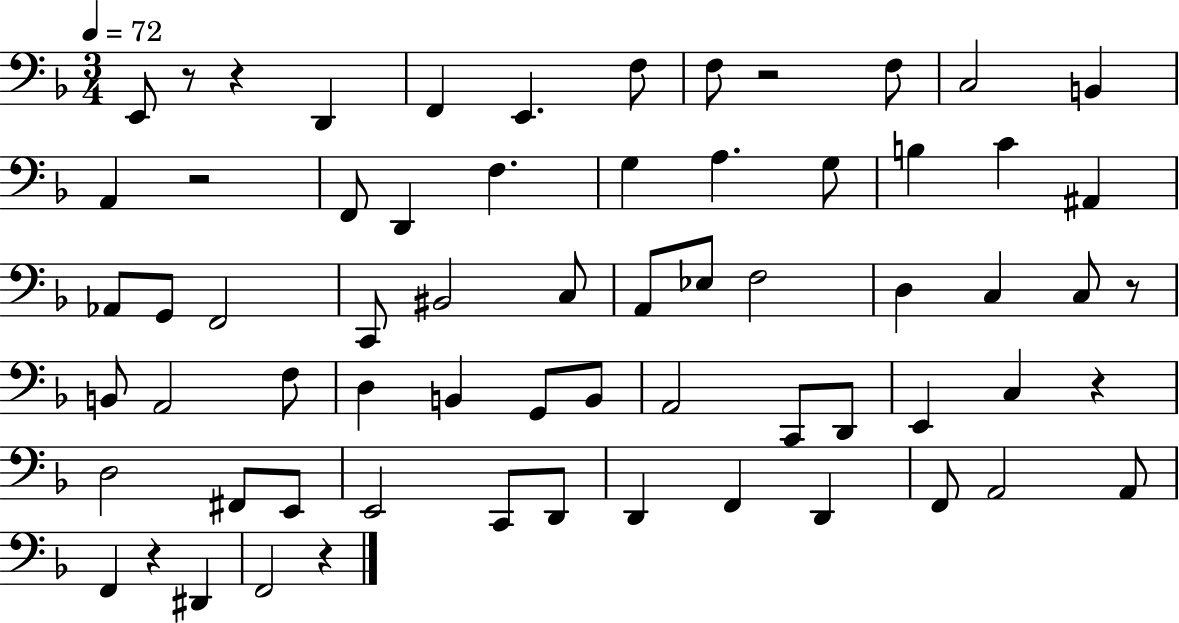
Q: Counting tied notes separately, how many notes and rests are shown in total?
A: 66